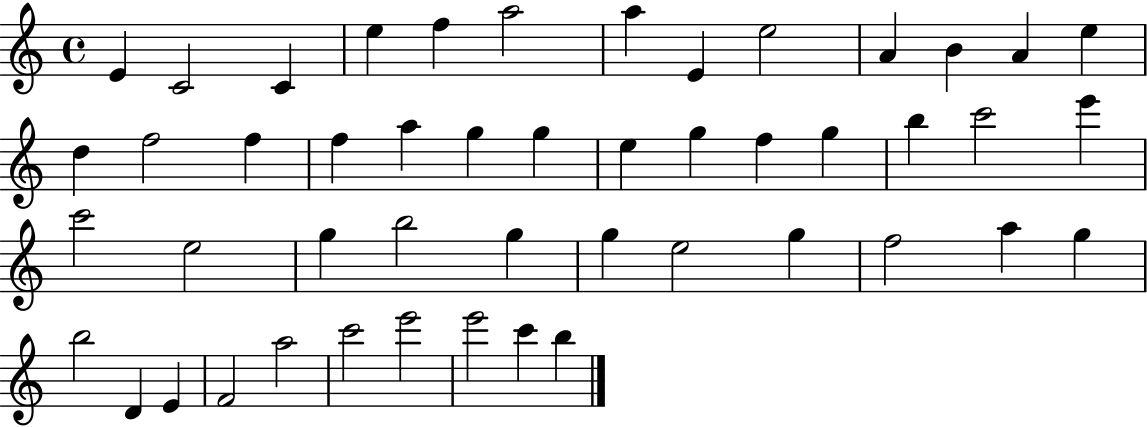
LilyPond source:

{
  \clef treble
  \time 4/4
  \defaultTimeSignature
  \key c \major
  e'4 c'2 c'4 | e''4 f''4 a''2 | a''4 e'4 e''2 | a'4 b'4 a'4 e''4 | \break d''4 f''2 f''4 | f''4 a''4 g''4 g''4 | e''4 g''4 f''4 g''4 | b''4 c'''2 e'''4 | \break c'''2 e''2 | g''4 b''2 g''4 | g''4 e''2 g''4 | f''2 a''4 g''4 | \break b''2 d'4 e'4 | f'2 a''2 | c'''2 e'''2 | e'''2 c'''4 b''4 | \break \bar "|."
}